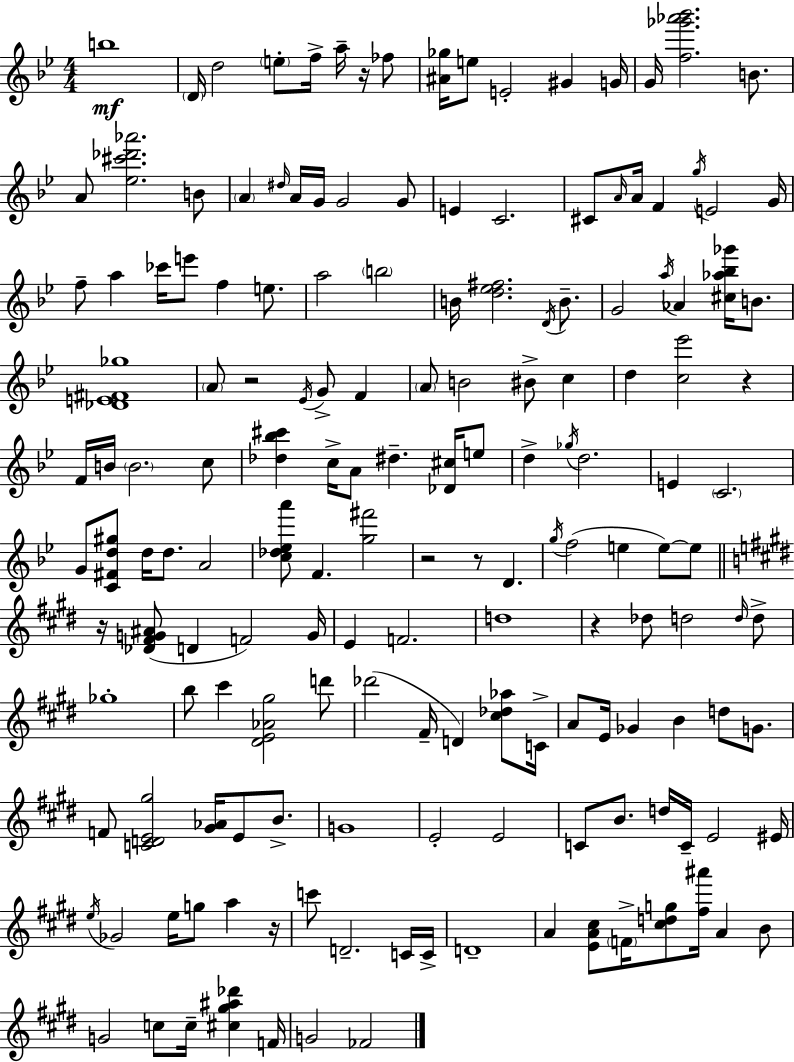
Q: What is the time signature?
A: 4/4